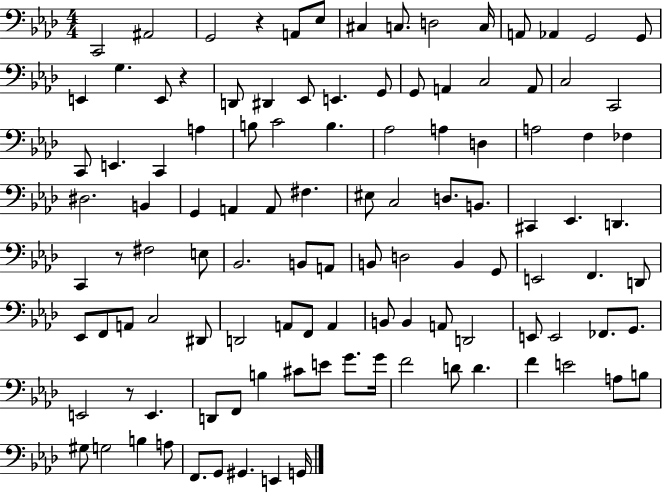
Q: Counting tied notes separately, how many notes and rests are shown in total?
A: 112